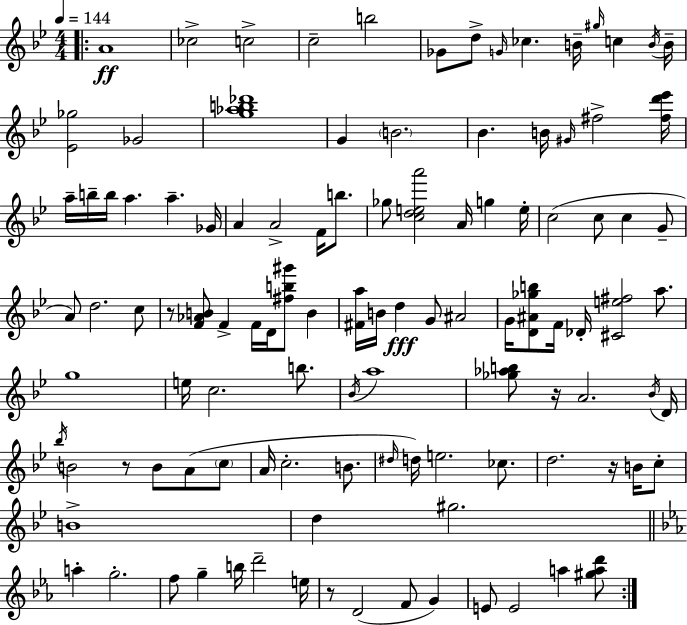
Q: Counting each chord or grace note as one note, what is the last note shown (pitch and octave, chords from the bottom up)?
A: [G#5,A5,D6]